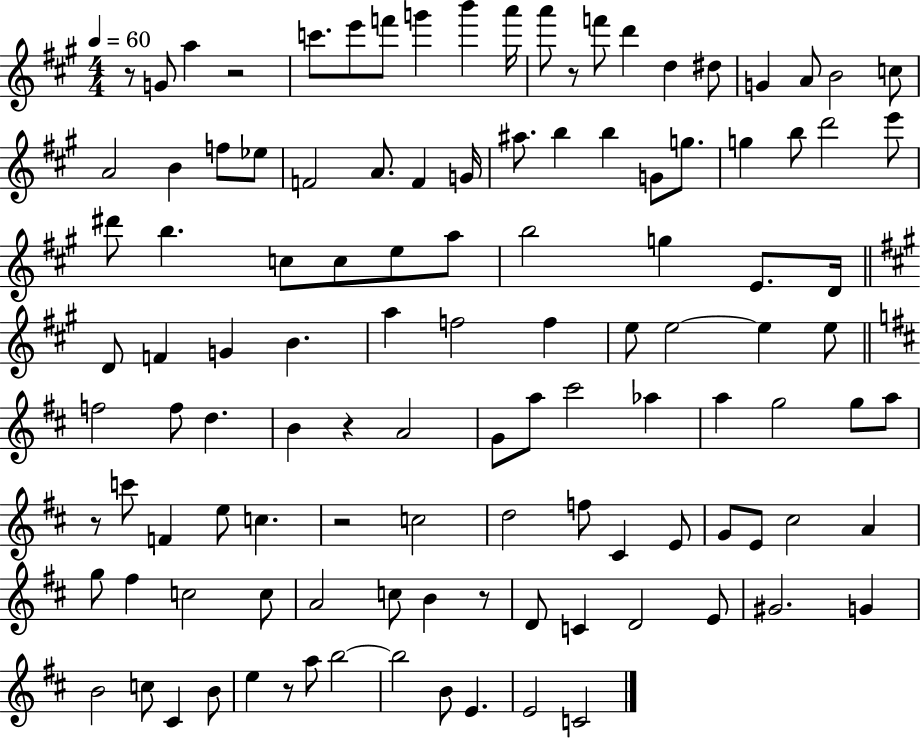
{
  \clef treble
  \numericTimeSignature
  \time 4/4
  \key a \major
  \tempo 4 = 60
  r8 g'8 a''4 r2 | c'''8. e'''8 f'''8 g'''4 b'''4 a'''16 | a'''8 r8 f'''8 d'''4 d''4 dis''8 | g'4 a'8 b'2 c''8 | \break a'2 b'4 f''8 ees''8 | f'2 a'8. f'4 g'16 | ais''8. b''4 b''4 g'8 g''8. | g''4 b''8 d'''2 e'''8 | \break dis'''8 b''4. c''8 c''8 e''8 a''8 | b''2 g''4 e'8. d'16 | \bar "||" \break \key a \major d'8 f'4 g'4 b'4. | a''4 f''2 f''4 | e''8 e''2~ e''4 e''8 | \bar "||" \break \key b \minor f''2 f''8 d''4. | b'4 r4 a'2 | g'8 a''8 cis'''2 aes''4 | a''4 g''2 g''8 a''8 | \break r8 c'''8 f'4 e''8 c''4. | r2 c''2 | d''2 f''8 cis'4 e'8 | g'8 e'8 cis''2 a'4 | \break g''8 fis''4 c''2 c''8 | a'2 c''8 b'4 r8 | d'8 c'4 d'2 e'8 | gis'2. g'4 | \break b'2 c''8 cis'4 b'8 | e''4 r8 a''8 b''2~ | b''2 b'8 e'4. | e'2 c'2 | \break \bar "|."
}